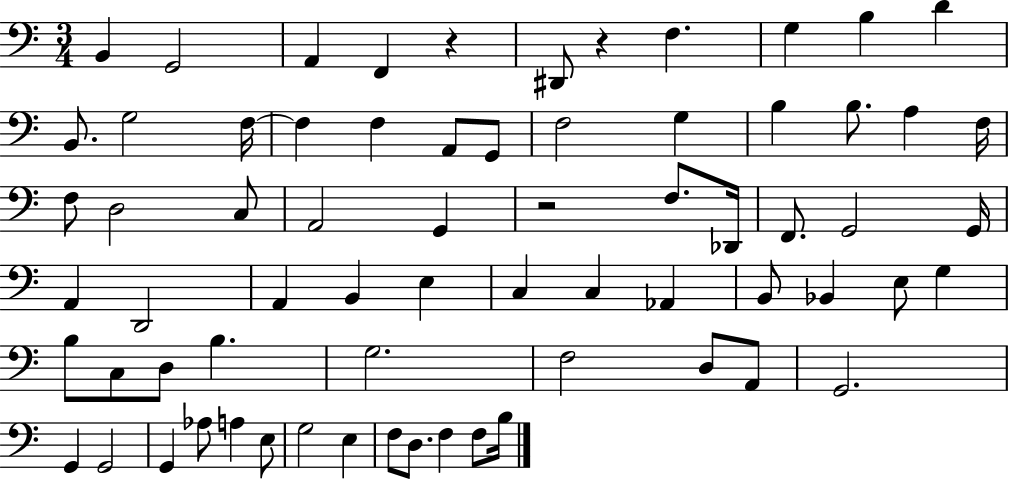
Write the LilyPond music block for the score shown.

{
  \clef bass
  \numericTimeSignature
  \time 3/4
  \key c \major
  b,4 g,2 | a,4 f,4 r4 | dis,8 r4 f4. | g4 b4 d'4 | \break b,8. g2 f16~ | f4 f4 a,8 g,8 | f2 g4 | b4 b8. a4 f16 | \break f8 d2 c8 | a,2 g,4 | r2 f8. des,16 | f,8. g,2 g,16 | \break a,4 d,2 | a,4 b,4 e4 | c4 c4 aes,4 | b,8 bes,4 e8 g4 | \break b8 c8 d8 b4. | g2. | f2 d8 a,8 | g,2. | \break g,4 g,2 | g,4 aes8 a4 e8 | g2 e4 | f8 d8. f4 f8 b16 | \break \bar "|."
}